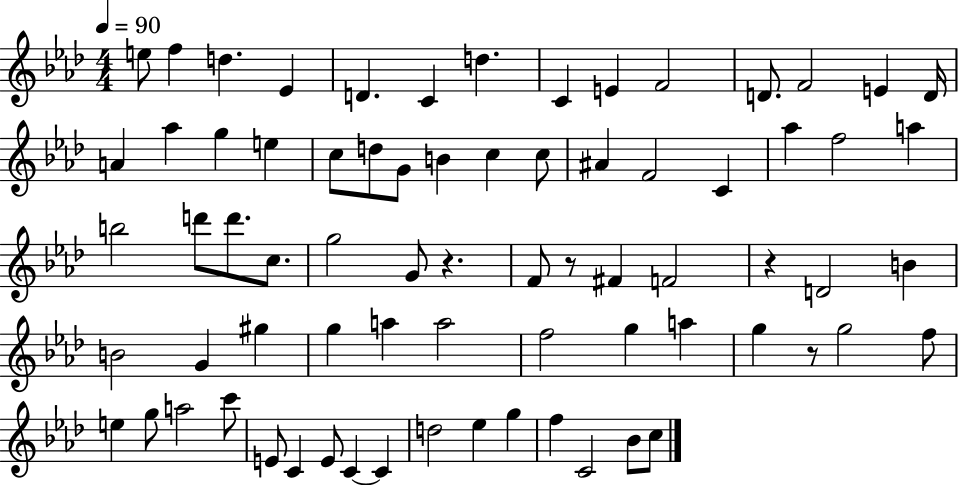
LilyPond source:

{
  \clef treble
  \numericTimeSignature
  \time 4/4
  \key aes \major
  \tempo 4 = 90
  e''8 f''4 d''4. ees'4 | d'4. c'4 d''4. | c'4 e'4 f'2 | d'8. f'2 e'4 d'16 | \break a'4 aes''4 g''4 e''4 | c''8 d''8 g'8 b'4 c''4 c''8 | ais'4 f'2 c'4 | aes''4 f''2 a''4 | \break b''2 d'''8 d'''8. c''8. | g''2 g'8 r4. | f'8 r8 fis'4 f'2 | r4 d'2 b'4 | \break b'2 g'4 gis''4 | g''4 a''4 a''2 | f''2 g''4 a''4 | g''4 r8 g''2 f''8 | \break e''4 g''8 a''2 c'''8 | e'8 c'4 e'8 c'4~ c'4 | d''2 ees''4 g''4 | f''4 c'2 bes'8 c''8 | \break \bar "|."
}